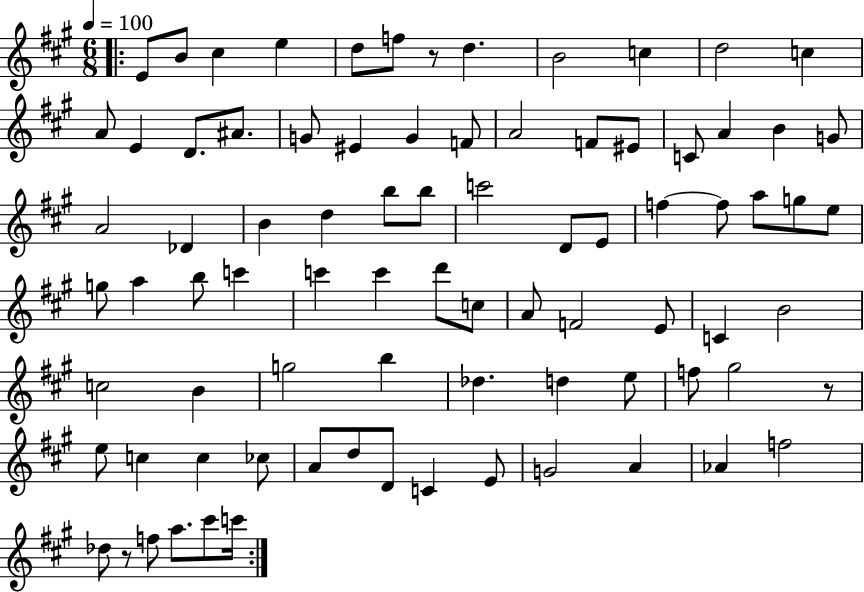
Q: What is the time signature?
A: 6/8